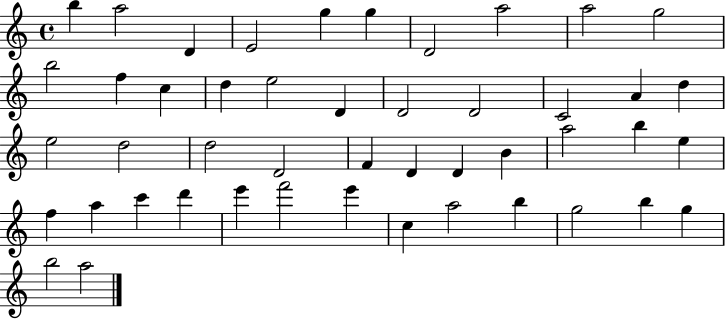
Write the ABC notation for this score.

X:1
T:
M:C
L:1/8
K:C
b2 a4 D2 | E4 g2 g2 | D4 a4 | a4 g4 |
b4 f2 c2 | d2 e4 D2 | D4 D4 | C4 A2 d2 |
e4 d4 | d4 D4 | F2 D2 D2 B2 | a4 b2 e2 |
f2 a2 c'2 d'2 | e'2 f'4 e'2 | c2 a4 b2 | g4 b2 g2 |
b4 a4 |]